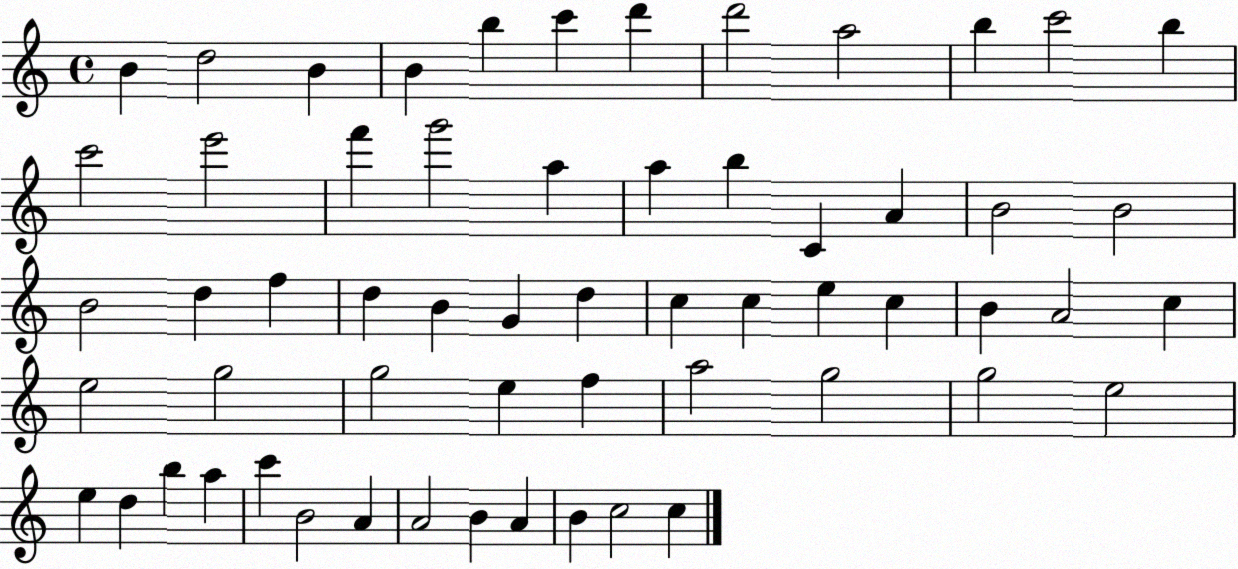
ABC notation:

X:1
T:
M:C
L:1/8
K:C
B2 d4 B2 | B2 b2 c'2 d'2 | d'4 a4 | b2 c'4 b2 |
c'4 e'4 | f'2 g'4 a2 | a2 b2 C2 A2 | B4 B4 |
B4 d2 f2 | d2 B2 G2 d2 | c2 c2 e2 c2 | B2 A4 c2 |
e4 g4 | g4 e2 f2 | a4 g4 | g4 e4 |
e2 d2 b2 a2 | c'2 B4 A2 | A4 B2 A2 | B2 c4 c2 |]